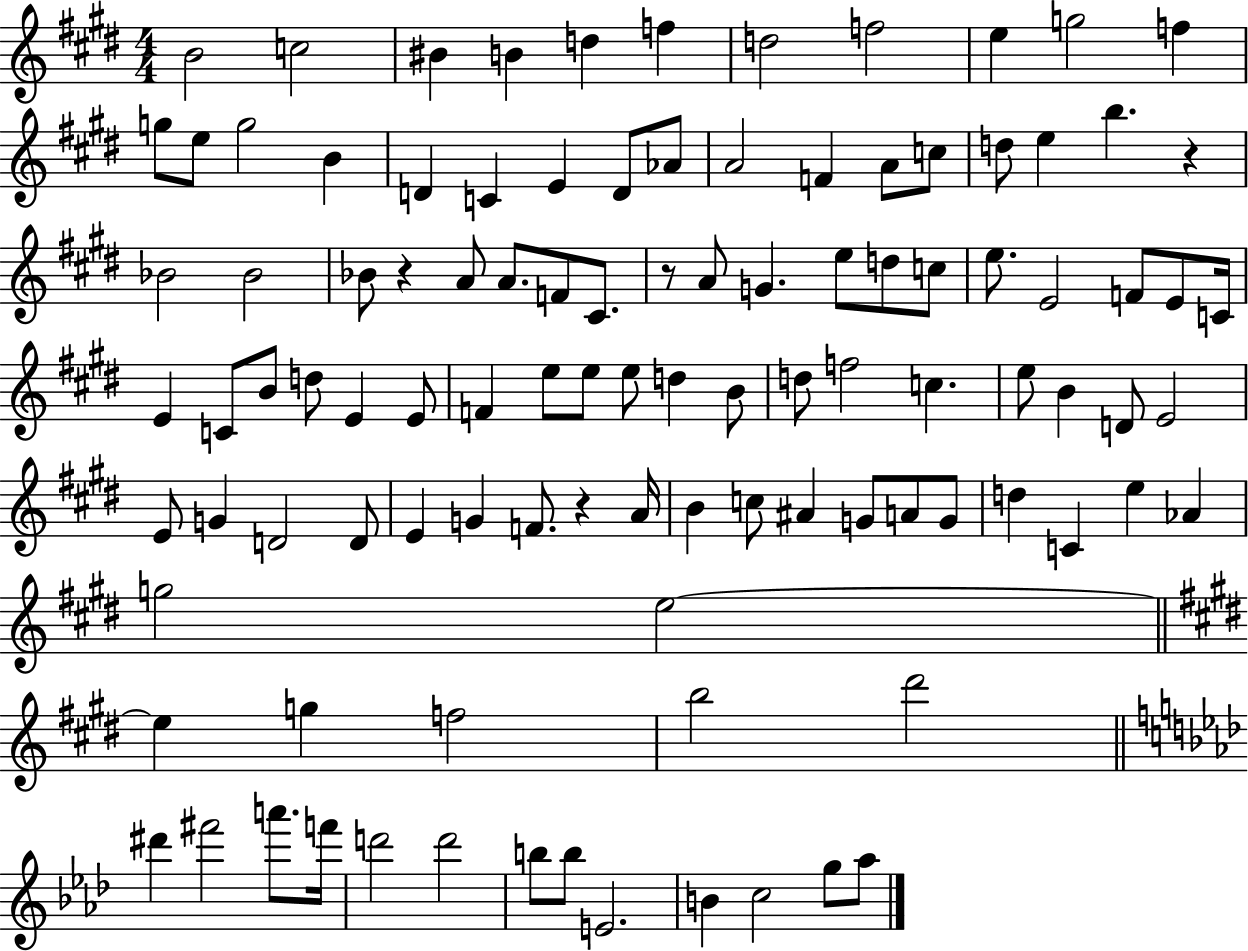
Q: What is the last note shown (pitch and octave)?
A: Ab5